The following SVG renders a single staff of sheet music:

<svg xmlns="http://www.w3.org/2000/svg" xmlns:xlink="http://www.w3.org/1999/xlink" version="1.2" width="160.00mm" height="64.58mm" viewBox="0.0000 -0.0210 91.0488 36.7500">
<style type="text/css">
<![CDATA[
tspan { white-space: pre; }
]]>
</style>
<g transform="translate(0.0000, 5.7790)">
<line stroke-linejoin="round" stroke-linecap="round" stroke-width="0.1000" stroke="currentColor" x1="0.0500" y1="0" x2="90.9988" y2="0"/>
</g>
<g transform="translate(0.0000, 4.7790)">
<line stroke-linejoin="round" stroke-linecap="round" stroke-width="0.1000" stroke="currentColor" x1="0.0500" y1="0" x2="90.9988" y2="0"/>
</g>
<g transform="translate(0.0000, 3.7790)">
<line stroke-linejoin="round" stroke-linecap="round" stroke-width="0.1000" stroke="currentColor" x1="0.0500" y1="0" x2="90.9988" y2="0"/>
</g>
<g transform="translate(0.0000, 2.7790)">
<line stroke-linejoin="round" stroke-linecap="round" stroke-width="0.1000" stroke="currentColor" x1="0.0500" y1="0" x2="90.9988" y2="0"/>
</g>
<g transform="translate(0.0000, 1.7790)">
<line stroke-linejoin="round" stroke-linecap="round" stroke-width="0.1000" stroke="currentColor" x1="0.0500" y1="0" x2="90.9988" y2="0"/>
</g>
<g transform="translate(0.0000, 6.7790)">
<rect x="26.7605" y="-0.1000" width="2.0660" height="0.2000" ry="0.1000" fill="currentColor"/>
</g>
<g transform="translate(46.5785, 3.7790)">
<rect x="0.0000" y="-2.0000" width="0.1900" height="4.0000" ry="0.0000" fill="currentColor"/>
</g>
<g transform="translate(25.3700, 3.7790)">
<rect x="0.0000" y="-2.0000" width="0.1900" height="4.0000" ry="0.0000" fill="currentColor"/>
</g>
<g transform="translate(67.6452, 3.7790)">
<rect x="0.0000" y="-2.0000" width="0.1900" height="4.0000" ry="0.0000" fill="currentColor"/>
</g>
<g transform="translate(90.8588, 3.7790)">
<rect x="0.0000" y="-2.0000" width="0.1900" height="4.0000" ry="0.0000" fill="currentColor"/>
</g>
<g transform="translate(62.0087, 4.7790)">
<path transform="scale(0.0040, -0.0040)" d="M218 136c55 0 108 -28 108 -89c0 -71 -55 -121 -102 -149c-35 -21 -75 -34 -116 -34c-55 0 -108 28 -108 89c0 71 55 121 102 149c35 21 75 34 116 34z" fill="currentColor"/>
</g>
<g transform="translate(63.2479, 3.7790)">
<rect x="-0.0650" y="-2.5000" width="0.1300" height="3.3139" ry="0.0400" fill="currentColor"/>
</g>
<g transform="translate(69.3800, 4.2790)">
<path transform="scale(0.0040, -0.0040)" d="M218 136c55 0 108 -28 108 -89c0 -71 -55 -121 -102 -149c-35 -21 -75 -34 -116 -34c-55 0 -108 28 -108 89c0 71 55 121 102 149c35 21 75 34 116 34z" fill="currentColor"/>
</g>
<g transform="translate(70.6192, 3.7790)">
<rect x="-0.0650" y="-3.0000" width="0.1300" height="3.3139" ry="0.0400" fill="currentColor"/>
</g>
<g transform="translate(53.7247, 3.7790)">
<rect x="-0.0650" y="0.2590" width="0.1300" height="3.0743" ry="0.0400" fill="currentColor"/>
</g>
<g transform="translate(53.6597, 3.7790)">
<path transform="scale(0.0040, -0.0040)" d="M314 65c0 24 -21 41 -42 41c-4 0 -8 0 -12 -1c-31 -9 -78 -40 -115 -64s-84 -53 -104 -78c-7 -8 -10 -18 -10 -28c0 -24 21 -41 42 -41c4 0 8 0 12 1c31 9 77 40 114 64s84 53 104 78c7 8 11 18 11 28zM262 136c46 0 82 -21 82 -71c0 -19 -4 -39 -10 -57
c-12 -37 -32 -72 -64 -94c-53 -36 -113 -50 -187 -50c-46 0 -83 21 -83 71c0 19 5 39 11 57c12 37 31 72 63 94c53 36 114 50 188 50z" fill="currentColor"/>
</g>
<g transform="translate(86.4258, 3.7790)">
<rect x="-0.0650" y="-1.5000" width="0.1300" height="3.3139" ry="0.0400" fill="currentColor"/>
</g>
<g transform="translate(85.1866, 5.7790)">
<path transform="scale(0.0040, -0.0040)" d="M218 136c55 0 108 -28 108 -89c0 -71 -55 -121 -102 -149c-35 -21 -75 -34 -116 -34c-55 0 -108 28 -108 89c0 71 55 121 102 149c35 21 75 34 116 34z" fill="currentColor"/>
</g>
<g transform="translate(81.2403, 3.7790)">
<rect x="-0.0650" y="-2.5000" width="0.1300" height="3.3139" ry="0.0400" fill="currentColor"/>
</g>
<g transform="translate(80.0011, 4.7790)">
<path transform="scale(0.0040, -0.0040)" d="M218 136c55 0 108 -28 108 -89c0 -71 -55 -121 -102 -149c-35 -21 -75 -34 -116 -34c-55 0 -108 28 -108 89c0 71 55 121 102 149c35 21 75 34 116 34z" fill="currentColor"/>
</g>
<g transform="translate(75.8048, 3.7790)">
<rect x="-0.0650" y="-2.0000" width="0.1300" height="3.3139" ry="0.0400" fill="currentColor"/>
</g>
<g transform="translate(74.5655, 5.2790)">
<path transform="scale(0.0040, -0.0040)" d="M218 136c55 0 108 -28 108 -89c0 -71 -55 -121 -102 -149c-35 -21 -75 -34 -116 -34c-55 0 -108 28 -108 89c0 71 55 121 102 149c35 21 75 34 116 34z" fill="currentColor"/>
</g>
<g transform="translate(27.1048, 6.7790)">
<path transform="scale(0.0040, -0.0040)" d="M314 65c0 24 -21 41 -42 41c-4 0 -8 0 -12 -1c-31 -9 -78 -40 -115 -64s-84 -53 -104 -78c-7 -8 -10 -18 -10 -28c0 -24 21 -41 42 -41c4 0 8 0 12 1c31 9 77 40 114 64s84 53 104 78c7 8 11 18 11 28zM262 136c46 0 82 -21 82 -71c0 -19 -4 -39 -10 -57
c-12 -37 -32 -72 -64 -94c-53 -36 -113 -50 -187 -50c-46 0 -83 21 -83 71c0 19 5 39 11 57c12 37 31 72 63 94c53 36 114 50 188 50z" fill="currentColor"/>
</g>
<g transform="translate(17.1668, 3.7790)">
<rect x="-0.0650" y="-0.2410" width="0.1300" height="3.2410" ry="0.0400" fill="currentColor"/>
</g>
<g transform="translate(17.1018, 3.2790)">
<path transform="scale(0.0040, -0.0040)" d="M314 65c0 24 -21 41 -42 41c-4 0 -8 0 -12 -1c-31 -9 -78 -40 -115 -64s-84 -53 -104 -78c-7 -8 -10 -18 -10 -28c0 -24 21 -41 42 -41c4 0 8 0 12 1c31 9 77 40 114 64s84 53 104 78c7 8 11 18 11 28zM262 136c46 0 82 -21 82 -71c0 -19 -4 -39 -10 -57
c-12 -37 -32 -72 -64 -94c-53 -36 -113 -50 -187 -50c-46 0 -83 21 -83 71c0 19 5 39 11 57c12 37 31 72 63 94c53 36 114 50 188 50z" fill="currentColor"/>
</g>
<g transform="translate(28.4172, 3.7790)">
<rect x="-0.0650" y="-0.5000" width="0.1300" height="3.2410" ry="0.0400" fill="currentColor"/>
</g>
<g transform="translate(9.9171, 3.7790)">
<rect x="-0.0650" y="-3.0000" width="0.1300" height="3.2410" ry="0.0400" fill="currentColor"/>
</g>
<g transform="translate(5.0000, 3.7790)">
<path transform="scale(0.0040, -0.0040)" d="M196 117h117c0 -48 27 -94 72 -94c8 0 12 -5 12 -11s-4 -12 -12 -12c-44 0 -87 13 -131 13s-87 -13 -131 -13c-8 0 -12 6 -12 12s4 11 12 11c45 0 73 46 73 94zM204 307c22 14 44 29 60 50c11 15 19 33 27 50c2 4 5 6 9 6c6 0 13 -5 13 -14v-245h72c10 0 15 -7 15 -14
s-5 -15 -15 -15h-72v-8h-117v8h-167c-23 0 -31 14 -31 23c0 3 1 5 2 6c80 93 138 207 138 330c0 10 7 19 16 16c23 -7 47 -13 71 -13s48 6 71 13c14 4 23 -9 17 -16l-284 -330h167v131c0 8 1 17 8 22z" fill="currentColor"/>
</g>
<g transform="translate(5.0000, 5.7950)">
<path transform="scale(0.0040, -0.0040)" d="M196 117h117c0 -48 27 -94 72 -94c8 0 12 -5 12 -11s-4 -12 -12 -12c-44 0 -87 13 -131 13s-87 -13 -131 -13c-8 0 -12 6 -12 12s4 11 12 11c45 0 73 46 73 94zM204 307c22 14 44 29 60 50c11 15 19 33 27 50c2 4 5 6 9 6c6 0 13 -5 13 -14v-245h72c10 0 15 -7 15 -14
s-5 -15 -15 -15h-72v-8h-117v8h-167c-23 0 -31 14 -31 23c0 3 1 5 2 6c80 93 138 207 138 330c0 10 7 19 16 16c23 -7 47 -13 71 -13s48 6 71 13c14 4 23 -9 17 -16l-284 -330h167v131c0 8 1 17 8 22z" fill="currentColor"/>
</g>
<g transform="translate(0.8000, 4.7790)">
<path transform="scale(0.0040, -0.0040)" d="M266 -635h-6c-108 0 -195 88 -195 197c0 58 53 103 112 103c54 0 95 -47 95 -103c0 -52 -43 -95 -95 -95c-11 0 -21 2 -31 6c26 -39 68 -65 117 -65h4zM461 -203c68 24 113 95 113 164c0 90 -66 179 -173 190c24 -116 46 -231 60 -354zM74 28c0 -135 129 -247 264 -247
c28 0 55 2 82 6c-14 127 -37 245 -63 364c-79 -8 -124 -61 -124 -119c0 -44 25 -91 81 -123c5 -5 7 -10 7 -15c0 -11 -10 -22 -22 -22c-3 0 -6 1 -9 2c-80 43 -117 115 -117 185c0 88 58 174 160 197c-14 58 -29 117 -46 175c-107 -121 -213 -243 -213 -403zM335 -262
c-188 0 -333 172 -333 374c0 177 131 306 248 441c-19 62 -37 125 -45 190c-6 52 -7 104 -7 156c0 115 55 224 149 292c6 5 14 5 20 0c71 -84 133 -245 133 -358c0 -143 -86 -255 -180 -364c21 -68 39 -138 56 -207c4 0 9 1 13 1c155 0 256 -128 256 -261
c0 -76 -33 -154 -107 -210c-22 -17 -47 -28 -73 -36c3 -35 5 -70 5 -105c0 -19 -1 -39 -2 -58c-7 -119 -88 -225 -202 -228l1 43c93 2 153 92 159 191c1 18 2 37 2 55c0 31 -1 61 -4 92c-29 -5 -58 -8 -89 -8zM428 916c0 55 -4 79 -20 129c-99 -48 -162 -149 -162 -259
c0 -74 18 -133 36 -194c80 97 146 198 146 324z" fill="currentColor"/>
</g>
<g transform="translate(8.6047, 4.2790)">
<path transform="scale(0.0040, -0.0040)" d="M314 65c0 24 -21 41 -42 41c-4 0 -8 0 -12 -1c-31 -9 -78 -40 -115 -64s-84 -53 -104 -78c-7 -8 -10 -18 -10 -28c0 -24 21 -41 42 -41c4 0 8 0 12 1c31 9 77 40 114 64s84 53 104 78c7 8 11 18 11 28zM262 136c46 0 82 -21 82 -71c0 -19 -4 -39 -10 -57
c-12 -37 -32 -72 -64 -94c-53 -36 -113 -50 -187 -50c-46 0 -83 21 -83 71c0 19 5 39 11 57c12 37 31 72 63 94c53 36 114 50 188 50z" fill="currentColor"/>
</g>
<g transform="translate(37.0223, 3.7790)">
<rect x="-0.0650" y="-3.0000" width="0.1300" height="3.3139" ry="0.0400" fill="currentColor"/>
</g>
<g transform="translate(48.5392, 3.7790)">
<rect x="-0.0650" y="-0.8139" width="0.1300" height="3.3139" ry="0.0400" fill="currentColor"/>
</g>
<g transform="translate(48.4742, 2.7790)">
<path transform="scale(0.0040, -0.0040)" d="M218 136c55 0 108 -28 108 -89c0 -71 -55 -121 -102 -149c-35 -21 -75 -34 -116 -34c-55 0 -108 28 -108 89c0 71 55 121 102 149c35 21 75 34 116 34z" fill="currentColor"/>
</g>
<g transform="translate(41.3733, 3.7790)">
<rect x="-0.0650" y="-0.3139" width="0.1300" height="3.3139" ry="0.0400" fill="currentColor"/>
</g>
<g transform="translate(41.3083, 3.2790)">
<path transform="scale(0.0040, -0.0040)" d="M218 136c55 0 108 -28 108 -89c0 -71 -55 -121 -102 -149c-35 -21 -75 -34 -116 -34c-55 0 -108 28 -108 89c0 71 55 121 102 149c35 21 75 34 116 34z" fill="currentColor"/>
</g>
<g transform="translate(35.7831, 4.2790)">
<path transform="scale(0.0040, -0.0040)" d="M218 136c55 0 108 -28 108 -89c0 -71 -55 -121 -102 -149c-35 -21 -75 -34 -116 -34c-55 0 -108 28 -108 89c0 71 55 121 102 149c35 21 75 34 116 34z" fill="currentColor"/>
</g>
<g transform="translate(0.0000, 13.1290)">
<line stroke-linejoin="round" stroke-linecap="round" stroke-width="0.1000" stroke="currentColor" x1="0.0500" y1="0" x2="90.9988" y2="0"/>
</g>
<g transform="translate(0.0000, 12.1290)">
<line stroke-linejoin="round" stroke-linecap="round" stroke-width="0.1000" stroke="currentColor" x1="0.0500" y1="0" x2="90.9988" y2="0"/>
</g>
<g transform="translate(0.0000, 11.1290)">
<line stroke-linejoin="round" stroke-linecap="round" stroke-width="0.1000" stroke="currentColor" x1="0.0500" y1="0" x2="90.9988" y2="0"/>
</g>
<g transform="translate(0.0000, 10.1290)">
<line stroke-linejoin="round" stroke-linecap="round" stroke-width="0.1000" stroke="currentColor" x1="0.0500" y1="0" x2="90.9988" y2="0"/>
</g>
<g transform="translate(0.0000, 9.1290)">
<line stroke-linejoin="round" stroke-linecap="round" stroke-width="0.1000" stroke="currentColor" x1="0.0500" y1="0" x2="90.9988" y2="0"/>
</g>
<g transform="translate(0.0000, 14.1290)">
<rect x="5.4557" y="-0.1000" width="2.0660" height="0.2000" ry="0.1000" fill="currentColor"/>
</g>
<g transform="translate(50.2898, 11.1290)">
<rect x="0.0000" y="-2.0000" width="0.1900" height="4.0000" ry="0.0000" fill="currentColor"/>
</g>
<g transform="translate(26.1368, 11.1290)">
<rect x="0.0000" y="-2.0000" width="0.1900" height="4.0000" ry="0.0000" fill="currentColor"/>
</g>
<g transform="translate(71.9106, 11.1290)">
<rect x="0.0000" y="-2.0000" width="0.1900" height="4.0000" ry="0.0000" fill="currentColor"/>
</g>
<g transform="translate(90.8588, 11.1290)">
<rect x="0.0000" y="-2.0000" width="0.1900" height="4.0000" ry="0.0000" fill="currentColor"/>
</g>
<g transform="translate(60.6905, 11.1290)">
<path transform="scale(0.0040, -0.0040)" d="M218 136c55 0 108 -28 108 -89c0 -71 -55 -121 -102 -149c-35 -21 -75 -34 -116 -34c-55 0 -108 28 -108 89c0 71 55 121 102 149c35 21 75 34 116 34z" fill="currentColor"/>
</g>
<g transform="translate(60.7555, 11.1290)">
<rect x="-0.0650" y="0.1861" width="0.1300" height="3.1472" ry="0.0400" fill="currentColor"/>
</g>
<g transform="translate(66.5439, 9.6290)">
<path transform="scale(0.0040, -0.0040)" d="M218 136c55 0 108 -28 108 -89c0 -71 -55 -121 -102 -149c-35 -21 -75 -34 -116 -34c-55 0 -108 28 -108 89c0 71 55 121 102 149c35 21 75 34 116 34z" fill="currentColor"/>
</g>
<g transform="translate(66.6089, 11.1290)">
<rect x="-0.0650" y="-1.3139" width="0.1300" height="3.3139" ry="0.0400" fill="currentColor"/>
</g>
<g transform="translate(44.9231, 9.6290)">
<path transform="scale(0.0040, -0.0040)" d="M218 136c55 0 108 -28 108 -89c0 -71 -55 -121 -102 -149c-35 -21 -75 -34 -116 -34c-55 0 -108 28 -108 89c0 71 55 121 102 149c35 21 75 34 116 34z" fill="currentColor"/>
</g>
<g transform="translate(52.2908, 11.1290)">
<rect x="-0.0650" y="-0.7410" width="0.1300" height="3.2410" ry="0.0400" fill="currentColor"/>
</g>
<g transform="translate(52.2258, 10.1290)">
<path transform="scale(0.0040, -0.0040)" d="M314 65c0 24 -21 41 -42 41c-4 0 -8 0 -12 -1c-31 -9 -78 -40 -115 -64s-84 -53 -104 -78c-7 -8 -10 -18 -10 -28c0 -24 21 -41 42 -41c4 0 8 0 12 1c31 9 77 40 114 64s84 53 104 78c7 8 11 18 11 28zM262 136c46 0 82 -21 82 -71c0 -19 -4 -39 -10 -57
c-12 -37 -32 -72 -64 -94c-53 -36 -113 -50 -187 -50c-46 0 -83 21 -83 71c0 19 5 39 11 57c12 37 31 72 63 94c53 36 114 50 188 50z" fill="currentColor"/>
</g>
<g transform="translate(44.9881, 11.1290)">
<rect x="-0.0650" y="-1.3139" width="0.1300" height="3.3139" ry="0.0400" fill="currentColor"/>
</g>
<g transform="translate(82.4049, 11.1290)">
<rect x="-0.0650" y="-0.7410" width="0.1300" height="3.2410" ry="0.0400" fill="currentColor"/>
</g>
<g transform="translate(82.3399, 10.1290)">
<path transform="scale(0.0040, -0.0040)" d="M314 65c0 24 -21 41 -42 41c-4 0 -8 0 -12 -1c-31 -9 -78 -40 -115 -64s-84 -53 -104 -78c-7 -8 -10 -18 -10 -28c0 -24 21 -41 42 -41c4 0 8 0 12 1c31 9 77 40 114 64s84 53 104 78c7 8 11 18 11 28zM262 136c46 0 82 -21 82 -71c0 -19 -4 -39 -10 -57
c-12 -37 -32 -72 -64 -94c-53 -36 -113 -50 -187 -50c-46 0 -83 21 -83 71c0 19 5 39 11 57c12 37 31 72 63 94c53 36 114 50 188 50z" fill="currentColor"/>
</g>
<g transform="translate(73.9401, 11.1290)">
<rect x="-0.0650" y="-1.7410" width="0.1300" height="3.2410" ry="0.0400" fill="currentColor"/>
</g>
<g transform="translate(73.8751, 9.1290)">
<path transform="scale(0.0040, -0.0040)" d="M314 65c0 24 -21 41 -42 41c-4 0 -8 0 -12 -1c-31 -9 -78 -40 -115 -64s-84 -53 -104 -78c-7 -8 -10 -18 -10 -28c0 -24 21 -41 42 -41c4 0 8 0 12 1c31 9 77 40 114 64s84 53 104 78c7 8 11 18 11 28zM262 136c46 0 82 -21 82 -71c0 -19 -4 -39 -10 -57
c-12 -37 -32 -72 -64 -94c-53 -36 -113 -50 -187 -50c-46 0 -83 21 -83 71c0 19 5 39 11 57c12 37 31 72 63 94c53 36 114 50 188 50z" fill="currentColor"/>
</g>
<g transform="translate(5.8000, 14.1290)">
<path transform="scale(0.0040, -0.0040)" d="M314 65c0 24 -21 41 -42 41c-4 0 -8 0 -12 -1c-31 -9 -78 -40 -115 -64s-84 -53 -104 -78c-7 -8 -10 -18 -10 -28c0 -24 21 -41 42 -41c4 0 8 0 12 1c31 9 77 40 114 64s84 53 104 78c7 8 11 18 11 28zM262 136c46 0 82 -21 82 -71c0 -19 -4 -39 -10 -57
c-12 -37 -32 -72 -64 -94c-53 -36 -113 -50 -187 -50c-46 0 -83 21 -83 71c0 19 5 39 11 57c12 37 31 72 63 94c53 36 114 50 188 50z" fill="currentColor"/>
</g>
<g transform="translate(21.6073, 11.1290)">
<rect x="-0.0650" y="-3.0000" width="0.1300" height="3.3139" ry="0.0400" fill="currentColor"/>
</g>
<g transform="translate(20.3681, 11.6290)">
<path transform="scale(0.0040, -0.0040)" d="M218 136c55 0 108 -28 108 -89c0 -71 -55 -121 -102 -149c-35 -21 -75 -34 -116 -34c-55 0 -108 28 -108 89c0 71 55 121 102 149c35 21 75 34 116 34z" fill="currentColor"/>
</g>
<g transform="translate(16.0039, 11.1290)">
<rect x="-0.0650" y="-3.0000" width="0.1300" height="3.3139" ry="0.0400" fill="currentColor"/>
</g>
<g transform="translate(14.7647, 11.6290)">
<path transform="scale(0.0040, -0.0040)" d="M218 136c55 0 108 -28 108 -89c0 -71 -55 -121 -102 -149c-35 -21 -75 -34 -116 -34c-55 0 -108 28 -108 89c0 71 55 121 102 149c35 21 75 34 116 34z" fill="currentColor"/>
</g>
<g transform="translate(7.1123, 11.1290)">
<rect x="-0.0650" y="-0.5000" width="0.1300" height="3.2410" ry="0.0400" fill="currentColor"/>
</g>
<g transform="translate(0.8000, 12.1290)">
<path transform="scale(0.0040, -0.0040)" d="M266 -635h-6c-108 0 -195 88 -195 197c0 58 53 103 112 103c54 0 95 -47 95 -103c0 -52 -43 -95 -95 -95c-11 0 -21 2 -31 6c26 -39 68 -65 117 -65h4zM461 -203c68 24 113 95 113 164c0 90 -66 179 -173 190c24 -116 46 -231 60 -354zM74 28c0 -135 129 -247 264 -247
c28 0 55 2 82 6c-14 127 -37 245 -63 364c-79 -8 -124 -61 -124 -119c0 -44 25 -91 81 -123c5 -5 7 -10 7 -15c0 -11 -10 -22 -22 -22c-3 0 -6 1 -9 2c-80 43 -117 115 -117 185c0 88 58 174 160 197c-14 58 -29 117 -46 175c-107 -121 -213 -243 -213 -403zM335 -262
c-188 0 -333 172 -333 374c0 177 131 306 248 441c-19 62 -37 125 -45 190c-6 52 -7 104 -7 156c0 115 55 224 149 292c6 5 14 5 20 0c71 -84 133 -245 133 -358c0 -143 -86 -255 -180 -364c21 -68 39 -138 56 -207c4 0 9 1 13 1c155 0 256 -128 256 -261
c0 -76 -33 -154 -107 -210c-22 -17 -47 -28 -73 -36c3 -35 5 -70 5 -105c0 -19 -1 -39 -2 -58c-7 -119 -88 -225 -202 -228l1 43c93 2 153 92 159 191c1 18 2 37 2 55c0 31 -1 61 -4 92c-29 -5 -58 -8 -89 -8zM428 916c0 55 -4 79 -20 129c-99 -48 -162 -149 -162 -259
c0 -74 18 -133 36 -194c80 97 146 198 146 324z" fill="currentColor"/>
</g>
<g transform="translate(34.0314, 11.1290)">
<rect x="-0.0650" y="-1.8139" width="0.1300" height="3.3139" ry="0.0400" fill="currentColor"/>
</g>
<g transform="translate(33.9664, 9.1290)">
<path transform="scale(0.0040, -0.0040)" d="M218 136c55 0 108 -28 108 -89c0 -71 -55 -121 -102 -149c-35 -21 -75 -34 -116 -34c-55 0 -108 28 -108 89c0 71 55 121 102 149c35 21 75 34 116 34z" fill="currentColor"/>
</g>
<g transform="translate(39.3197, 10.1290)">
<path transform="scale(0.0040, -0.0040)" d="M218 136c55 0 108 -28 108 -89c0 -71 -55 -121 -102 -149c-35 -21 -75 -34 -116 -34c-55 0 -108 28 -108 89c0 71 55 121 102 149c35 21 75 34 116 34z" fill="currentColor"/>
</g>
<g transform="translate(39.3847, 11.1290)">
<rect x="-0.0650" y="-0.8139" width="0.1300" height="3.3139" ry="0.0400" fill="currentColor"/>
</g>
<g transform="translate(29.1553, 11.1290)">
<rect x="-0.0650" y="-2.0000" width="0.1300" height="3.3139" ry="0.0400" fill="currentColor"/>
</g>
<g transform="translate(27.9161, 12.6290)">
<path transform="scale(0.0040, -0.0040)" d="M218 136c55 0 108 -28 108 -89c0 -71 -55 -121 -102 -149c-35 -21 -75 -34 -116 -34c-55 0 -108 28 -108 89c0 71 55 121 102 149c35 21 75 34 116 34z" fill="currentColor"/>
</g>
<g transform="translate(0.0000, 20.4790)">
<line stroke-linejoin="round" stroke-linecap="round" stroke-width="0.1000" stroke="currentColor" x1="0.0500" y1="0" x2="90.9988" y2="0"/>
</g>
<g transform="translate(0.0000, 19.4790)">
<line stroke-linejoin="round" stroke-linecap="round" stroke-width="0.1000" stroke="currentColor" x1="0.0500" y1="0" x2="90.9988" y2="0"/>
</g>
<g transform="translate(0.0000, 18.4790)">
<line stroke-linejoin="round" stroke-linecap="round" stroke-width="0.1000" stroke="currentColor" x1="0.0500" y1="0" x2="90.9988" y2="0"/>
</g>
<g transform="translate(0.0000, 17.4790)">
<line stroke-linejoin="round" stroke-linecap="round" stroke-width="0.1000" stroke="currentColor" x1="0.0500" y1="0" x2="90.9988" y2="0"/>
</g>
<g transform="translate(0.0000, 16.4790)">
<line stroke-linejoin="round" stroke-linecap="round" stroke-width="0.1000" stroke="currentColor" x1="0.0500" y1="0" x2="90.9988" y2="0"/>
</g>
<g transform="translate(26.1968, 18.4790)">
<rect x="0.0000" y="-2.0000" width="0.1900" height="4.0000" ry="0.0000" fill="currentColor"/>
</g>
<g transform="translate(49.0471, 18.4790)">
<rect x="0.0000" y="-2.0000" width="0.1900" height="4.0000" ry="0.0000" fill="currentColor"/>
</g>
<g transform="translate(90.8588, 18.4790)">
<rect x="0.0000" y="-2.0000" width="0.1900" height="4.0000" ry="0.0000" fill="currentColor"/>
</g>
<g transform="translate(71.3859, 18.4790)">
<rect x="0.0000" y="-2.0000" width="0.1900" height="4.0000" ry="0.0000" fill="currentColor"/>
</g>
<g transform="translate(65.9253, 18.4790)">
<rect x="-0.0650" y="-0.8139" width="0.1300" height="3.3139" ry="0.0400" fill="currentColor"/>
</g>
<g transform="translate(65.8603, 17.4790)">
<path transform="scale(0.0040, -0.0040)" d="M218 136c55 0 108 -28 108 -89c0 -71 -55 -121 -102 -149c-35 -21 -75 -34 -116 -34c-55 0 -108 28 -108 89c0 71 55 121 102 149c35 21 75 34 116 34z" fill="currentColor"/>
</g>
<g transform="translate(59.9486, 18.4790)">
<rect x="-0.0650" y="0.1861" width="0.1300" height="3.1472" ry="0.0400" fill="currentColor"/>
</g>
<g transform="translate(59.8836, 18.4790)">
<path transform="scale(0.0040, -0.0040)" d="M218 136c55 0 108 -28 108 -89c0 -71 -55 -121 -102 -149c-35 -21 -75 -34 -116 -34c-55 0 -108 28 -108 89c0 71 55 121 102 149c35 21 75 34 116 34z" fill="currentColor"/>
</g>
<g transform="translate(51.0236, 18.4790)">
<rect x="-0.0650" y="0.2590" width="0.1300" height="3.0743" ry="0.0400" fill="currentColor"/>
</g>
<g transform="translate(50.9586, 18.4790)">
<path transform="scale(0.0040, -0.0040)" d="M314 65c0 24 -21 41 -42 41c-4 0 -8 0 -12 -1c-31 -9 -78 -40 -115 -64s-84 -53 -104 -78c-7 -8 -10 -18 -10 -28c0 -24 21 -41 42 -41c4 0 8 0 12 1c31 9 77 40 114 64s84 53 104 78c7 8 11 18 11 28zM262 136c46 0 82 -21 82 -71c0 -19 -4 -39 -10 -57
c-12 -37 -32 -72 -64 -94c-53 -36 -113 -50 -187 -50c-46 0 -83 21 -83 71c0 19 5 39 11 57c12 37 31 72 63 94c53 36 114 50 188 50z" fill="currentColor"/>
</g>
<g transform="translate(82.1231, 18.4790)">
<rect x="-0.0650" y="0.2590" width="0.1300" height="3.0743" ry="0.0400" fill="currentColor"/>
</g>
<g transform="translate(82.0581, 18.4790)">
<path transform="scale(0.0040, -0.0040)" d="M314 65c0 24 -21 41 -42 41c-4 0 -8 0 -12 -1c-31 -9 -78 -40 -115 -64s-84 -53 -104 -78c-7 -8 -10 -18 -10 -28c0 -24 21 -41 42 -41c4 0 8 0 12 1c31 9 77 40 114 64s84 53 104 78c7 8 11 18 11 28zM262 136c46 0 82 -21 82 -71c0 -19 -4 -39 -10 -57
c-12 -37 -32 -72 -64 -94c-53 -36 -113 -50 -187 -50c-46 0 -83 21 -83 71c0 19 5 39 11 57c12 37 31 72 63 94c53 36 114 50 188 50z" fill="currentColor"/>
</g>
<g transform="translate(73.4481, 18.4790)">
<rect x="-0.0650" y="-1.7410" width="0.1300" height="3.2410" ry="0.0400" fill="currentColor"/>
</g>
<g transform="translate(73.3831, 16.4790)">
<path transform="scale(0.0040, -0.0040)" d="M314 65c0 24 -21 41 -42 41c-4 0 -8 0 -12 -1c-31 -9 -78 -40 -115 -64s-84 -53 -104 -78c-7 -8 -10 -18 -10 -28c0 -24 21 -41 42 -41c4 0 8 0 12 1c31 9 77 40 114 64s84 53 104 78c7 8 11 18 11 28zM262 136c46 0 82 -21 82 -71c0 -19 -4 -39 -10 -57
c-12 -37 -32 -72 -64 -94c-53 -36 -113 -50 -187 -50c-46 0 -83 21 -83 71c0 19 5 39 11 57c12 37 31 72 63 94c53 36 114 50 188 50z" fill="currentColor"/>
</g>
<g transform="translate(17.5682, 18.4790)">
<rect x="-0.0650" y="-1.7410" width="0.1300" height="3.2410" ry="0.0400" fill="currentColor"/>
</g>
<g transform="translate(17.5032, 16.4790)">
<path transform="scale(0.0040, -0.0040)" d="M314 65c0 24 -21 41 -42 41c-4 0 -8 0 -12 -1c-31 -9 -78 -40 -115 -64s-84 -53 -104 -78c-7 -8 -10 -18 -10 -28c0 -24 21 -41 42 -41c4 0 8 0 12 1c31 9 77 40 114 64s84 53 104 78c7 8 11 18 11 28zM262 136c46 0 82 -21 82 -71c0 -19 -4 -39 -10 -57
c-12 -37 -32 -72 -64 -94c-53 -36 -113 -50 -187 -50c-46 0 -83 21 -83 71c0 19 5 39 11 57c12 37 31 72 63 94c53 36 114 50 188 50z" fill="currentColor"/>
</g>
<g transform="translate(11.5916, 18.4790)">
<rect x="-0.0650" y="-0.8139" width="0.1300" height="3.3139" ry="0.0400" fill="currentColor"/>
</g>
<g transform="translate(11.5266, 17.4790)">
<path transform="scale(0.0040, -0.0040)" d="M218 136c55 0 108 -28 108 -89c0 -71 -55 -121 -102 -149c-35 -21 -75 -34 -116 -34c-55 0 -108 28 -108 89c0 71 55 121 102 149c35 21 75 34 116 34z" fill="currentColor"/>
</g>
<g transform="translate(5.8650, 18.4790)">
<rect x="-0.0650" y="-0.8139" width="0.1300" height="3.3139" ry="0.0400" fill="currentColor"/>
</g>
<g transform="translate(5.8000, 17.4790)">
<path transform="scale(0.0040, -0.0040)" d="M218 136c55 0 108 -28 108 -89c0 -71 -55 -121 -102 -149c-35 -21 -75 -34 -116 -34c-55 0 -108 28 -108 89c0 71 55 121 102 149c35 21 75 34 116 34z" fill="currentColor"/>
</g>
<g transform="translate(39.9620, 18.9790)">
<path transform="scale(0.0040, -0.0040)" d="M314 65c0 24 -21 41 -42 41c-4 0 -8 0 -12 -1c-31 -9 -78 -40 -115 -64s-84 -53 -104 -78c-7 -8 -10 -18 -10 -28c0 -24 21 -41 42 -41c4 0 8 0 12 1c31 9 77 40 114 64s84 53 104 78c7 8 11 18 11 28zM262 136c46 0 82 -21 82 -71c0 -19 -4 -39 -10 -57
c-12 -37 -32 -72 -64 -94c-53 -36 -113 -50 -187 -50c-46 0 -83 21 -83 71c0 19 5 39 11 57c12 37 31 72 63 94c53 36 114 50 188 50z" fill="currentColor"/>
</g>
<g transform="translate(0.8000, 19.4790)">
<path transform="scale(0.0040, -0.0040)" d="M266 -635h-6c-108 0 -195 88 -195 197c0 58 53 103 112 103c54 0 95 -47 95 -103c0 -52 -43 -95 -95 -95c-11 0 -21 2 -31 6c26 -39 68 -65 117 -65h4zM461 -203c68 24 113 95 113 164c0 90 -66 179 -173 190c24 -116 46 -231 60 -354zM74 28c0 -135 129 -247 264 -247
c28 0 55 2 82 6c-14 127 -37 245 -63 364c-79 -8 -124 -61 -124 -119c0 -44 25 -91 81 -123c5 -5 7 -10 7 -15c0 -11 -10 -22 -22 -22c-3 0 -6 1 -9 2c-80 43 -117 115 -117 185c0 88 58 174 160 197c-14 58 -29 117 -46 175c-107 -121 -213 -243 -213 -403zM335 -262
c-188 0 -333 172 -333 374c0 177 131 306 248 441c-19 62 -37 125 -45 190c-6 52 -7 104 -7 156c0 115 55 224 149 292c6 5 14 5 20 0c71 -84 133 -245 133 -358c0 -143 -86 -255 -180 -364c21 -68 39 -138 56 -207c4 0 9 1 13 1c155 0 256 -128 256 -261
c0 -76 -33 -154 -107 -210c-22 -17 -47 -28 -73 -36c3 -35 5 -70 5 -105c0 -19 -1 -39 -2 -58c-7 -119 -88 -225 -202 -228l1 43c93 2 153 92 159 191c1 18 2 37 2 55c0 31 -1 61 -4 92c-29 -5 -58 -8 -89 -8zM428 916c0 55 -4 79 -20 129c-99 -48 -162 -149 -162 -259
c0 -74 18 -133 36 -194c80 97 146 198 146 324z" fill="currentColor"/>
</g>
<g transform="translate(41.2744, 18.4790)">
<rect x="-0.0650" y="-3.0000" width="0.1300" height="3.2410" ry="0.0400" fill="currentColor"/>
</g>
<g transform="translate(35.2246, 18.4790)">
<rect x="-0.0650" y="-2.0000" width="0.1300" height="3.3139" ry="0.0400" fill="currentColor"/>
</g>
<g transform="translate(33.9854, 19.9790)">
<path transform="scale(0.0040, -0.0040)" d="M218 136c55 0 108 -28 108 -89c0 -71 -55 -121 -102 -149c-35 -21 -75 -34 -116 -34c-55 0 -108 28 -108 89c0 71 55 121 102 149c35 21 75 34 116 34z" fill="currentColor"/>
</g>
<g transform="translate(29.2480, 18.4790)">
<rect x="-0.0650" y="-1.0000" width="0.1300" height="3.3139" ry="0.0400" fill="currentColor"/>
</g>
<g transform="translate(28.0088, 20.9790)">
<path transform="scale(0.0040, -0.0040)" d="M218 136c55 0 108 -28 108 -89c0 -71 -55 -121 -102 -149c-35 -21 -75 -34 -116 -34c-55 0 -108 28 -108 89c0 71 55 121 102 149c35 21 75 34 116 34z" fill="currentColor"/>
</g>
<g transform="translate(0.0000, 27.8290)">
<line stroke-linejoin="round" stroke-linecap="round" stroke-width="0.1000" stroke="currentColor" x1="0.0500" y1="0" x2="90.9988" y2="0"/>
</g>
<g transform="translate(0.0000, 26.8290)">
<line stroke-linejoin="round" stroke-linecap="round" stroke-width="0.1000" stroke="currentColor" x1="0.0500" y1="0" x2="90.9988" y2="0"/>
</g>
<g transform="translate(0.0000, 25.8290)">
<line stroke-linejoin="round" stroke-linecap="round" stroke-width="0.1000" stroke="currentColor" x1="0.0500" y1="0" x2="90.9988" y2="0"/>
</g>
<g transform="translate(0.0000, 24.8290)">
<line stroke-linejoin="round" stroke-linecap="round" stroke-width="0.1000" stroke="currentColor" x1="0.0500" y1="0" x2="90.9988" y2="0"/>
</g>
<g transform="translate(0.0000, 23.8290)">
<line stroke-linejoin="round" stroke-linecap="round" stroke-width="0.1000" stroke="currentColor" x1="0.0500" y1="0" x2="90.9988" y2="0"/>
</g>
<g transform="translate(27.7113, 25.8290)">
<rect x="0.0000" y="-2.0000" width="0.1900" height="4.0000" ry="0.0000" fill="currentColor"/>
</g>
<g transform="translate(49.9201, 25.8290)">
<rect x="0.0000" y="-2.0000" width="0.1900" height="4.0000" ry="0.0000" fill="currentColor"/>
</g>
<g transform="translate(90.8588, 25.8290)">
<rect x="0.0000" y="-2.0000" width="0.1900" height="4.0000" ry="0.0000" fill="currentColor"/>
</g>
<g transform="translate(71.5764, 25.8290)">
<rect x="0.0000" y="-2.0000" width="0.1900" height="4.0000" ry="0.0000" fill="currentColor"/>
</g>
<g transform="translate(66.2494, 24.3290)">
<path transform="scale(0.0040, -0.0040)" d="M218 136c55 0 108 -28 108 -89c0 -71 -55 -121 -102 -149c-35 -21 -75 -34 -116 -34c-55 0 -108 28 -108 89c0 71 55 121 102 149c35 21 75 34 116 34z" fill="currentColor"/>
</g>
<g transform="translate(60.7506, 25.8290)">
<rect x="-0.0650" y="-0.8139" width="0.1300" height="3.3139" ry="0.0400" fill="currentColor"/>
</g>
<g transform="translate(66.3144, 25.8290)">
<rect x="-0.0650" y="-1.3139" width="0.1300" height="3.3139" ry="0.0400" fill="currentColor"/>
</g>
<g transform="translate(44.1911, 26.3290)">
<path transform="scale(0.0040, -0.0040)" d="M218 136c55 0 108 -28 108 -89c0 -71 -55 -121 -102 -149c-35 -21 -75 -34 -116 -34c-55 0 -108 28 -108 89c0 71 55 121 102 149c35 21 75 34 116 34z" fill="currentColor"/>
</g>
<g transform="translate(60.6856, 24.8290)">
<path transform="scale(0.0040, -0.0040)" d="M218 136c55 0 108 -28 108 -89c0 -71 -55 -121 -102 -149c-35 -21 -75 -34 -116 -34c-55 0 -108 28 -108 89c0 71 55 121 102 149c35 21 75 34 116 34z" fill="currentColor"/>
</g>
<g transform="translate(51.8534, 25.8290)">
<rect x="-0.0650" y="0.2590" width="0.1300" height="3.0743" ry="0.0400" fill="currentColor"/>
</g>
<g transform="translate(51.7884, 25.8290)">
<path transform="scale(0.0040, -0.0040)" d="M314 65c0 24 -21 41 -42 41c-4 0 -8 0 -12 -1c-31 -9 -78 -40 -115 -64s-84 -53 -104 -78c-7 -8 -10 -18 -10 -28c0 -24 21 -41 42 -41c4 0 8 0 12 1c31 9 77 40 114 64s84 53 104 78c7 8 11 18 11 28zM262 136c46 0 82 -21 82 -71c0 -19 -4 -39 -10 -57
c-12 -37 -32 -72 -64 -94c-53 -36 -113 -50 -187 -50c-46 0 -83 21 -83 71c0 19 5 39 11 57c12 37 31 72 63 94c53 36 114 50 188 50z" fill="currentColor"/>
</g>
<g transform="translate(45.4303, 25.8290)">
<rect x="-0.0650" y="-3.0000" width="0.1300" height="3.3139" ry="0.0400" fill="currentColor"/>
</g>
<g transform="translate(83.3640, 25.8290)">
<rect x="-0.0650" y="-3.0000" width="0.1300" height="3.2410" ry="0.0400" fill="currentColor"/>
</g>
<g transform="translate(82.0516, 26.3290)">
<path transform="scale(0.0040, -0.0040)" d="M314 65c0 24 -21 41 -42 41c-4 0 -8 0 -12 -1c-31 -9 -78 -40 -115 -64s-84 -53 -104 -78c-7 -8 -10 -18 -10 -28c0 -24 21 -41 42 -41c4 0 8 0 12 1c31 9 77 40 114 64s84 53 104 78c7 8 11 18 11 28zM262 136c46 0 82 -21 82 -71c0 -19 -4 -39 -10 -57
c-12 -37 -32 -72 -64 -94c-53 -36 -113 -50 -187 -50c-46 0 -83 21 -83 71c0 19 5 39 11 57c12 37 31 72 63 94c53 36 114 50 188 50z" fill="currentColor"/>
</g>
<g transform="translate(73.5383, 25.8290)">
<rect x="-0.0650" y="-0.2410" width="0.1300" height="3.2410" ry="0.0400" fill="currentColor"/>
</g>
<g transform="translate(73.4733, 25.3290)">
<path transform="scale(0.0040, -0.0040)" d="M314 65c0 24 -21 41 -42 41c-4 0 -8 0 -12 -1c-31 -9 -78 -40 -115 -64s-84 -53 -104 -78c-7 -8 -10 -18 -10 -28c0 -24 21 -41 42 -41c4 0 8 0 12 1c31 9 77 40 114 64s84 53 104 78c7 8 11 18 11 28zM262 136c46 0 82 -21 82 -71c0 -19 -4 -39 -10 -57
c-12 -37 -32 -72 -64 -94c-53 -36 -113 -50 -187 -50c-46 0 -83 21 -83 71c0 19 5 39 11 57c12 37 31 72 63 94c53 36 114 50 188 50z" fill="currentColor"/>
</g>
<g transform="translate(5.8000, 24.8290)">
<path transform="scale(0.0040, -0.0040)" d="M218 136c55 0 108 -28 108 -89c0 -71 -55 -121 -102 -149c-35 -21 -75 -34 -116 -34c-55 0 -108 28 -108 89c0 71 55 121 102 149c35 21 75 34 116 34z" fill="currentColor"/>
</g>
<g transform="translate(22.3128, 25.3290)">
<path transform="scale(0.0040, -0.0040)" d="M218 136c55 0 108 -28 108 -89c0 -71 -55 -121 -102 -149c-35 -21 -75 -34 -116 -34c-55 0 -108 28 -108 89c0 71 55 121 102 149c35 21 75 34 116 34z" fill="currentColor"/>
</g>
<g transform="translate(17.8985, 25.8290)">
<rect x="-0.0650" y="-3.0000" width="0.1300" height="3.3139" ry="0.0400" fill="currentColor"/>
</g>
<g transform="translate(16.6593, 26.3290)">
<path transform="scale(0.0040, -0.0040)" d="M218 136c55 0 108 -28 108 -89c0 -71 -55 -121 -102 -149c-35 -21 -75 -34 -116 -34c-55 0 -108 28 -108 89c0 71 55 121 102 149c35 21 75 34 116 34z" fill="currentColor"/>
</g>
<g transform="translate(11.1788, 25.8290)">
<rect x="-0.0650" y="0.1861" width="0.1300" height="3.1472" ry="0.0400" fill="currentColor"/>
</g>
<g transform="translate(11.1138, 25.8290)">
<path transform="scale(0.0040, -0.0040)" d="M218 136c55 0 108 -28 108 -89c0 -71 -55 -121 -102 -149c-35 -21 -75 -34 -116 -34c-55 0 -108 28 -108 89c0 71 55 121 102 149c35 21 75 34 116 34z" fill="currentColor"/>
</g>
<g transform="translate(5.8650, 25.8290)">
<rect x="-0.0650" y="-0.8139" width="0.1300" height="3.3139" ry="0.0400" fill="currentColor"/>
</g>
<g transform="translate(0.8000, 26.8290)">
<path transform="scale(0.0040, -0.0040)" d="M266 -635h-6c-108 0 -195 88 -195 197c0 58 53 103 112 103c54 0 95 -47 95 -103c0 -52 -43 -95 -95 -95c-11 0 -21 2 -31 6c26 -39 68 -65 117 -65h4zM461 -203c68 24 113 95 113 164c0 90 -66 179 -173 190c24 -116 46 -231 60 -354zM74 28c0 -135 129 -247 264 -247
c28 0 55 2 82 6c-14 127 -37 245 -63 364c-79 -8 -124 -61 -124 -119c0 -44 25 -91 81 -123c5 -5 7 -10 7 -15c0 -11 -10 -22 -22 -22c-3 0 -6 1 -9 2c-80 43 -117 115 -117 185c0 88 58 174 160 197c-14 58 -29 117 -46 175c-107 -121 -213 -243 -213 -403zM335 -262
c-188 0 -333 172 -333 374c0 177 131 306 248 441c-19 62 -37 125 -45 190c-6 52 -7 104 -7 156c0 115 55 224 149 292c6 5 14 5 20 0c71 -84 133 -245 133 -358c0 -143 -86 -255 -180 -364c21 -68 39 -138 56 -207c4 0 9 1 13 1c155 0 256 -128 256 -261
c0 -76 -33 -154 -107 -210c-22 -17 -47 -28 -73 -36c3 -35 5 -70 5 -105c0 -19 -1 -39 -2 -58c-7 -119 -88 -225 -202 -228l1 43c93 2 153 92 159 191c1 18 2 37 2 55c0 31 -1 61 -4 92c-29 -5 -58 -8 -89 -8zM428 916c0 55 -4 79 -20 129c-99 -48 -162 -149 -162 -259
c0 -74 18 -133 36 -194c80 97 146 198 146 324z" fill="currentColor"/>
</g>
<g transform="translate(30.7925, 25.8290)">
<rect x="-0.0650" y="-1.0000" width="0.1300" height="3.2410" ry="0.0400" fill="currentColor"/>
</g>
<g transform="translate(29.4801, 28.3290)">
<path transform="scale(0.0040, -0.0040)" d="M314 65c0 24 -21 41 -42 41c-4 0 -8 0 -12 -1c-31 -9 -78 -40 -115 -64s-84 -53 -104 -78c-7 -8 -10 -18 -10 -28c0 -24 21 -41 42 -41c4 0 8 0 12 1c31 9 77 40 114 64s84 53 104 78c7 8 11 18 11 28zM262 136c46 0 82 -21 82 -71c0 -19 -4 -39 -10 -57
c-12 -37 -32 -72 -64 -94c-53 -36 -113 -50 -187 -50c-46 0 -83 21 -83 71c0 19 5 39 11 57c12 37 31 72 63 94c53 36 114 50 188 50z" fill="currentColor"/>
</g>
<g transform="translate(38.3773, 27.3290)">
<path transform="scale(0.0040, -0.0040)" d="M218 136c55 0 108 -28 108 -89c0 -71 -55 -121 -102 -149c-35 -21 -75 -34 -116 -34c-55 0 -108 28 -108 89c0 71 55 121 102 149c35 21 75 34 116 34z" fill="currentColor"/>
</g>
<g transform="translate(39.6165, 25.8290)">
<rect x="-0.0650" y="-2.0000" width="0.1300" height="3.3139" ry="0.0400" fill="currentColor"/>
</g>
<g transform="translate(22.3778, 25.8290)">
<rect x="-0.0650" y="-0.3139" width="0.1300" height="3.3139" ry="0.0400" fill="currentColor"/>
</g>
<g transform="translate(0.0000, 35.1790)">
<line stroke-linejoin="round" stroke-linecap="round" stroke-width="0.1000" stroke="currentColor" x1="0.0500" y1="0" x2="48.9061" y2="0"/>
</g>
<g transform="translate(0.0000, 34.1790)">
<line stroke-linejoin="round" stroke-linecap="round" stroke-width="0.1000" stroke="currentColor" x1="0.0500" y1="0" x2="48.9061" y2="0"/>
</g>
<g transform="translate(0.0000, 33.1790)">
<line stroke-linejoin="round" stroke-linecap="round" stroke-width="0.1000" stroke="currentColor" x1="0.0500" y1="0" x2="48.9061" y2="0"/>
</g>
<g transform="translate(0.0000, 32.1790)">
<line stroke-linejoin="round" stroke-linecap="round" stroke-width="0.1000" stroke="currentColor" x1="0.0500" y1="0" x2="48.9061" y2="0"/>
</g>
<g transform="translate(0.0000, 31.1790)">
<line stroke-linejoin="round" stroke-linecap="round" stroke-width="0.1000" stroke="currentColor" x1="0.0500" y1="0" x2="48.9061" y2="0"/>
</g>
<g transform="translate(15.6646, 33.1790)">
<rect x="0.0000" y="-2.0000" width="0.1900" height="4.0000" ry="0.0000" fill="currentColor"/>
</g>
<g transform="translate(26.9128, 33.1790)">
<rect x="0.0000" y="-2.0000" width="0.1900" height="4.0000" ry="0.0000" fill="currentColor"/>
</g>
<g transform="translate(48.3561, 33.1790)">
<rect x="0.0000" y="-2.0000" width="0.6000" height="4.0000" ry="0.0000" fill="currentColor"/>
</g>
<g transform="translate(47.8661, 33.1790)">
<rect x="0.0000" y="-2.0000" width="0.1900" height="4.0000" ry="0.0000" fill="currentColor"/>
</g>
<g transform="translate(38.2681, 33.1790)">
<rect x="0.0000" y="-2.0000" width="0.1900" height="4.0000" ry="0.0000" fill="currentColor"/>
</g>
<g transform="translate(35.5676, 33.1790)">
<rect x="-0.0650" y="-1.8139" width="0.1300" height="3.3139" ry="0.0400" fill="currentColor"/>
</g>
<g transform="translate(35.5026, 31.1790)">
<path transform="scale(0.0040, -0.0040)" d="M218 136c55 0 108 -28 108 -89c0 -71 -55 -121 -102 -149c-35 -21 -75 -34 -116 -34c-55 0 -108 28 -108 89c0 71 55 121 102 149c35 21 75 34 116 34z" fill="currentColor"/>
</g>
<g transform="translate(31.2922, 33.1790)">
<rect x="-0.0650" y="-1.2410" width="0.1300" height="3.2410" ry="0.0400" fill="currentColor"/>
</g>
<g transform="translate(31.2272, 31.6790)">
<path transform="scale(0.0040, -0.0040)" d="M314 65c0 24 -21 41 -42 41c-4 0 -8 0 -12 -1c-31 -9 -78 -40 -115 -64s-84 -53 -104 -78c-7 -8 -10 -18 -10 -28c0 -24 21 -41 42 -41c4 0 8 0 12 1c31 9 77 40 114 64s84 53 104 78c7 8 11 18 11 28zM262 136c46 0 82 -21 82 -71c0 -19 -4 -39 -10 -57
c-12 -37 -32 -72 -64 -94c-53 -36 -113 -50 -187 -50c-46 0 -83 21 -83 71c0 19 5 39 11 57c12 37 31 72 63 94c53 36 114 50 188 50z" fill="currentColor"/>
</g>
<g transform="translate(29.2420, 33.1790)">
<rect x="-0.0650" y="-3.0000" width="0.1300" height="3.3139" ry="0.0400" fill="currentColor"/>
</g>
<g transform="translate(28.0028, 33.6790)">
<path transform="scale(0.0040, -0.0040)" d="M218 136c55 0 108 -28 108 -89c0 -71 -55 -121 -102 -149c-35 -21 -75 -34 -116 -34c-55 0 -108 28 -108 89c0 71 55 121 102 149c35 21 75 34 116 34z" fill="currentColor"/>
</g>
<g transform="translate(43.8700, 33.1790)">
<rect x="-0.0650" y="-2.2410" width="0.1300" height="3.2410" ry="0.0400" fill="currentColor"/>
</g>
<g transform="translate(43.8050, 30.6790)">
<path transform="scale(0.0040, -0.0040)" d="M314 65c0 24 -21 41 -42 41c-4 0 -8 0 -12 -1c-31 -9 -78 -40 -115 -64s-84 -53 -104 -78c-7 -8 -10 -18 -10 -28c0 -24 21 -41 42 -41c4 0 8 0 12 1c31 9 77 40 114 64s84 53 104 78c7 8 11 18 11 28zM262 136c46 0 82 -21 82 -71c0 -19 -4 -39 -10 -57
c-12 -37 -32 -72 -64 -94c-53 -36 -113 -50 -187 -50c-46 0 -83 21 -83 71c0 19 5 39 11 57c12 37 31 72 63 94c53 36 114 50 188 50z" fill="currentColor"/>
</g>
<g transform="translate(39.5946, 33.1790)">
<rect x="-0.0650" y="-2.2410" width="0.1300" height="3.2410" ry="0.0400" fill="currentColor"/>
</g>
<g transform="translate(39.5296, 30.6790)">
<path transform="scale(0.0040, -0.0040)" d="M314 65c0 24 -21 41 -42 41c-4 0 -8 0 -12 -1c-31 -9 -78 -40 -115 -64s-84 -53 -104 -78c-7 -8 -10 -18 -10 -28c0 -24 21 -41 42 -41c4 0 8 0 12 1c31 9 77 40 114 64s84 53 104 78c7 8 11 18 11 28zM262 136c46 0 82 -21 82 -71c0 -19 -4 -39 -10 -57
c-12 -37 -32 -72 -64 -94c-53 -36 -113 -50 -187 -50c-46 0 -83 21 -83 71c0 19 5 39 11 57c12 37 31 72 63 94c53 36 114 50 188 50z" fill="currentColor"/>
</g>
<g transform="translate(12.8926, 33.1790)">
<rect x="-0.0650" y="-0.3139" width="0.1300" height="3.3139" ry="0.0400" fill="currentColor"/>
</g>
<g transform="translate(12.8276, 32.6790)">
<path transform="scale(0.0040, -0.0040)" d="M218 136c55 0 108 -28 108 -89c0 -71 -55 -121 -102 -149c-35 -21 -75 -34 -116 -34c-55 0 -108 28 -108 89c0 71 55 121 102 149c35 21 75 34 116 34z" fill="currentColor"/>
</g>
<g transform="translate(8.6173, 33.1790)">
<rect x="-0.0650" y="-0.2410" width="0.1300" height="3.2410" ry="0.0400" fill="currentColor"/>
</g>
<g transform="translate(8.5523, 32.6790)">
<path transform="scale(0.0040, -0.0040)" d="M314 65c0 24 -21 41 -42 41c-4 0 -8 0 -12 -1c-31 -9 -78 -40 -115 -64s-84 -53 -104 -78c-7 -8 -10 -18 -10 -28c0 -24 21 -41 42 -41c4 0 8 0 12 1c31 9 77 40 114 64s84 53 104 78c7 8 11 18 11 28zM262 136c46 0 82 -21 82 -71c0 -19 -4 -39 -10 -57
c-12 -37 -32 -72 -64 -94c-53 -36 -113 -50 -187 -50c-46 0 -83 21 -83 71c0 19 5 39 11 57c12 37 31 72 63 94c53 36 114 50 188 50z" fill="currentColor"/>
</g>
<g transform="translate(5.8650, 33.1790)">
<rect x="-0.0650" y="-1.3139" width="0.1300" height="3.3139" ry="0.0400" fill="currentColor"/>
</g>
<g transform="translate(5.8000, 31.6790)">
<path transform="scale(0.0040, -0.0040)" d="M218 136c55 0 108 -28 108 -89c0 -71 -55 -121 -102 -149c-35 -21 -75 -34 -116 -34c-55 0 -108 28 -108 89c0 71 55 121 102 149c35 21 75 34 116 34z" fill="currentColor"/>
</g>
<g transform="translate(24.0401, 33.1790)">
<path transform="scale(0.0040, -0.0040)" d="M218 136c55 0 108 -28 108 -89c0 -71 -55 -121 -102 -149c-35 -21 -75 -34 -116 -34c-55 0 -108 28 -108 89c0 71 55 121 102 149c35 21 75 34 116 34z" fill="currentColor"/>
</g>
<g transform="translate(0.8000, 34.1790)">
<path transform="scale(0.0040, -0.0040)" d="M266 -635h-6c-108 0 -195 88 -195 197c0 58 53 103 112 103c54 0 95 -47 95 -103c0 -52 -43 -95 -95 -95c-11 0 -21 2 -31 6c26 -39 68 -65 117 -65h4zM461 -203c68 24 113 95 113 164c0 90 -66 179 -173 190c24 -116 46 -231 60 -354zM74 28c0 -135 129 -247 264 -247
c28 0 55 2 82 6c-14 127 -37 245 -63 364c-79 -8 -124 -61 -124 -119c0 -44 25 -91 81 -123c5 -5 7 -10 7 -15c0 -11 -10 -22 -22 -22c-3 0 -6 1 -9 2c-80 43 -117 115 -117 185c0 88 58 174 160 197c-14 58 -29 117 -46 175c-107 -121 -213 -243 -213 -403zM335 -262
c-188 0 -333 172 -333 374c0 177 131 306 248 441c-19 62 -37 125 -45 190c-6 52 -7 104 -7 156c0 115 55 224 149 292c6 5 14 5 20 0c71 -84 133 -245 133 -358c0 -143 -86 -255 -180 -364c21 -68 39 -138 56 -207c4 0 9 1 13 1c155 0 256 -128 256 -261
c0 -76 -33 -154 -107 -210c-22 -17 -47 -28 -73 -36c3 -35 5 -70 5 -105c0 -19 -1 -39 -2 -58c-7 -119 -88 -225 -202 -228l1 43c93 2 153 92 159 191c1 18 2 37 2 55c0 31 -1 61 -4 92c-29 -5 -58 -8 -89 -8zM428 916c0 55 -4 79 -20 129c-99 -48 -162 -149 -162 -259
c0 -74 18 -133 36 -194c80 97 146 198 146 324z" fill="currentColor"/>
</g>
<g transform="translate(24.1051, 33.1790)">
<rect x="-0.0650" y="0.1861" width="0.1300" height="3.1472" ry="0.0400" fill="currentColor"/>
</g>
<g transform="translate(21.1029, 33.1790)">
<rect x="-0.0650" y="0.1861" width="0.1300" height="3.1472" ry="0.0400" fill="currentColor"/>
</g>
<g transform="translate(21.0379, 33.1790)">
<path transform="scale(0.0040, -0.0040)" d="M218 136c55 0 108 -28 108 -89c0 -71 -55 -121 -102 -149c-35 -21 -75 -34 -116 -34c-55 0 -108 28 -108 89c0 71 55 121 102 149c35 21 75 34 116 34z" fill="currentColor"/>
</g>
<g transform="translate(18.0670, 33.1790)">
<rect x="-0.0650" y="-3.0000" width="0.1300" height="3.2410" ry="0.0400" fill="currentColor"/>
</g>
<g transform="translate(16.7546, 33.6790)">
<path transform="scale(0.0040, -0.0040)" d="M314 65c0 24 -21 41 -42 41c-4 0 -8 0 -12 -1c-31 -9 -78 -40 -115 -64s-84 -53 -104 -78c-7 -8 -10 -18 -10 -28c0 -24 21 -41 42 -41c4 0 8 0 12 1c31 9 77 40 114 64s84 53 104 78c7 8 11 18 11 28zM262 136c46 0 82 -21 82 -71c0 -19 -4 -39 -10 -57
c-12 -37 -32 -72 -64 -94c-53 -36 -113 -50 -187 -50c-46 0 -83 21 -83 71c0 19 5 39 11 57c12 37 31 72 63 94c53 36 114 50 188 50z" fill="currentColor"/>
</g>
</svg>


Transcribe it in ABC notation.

X:1
T:
M:4/4
L:1/8
K:C
A4 c4 | C4 A2 c2 | d2 B4 G2 | A2 F2 G2 E2 |
C4 A2 A2 | F2 f2 d2 e2 | d4 B2 e2 | f4 d4 |
d2 d2 f4 | D2 F2 A4 | B4 B2 d2 | f4 B4 |
d2 B2 A2 c2 | D4 F2 A2 | B4 d2 e2 | c4 A4 |
e2 c4 c2 | A4 B2 B2 | A2 e4 f2 | g4 g4 |]